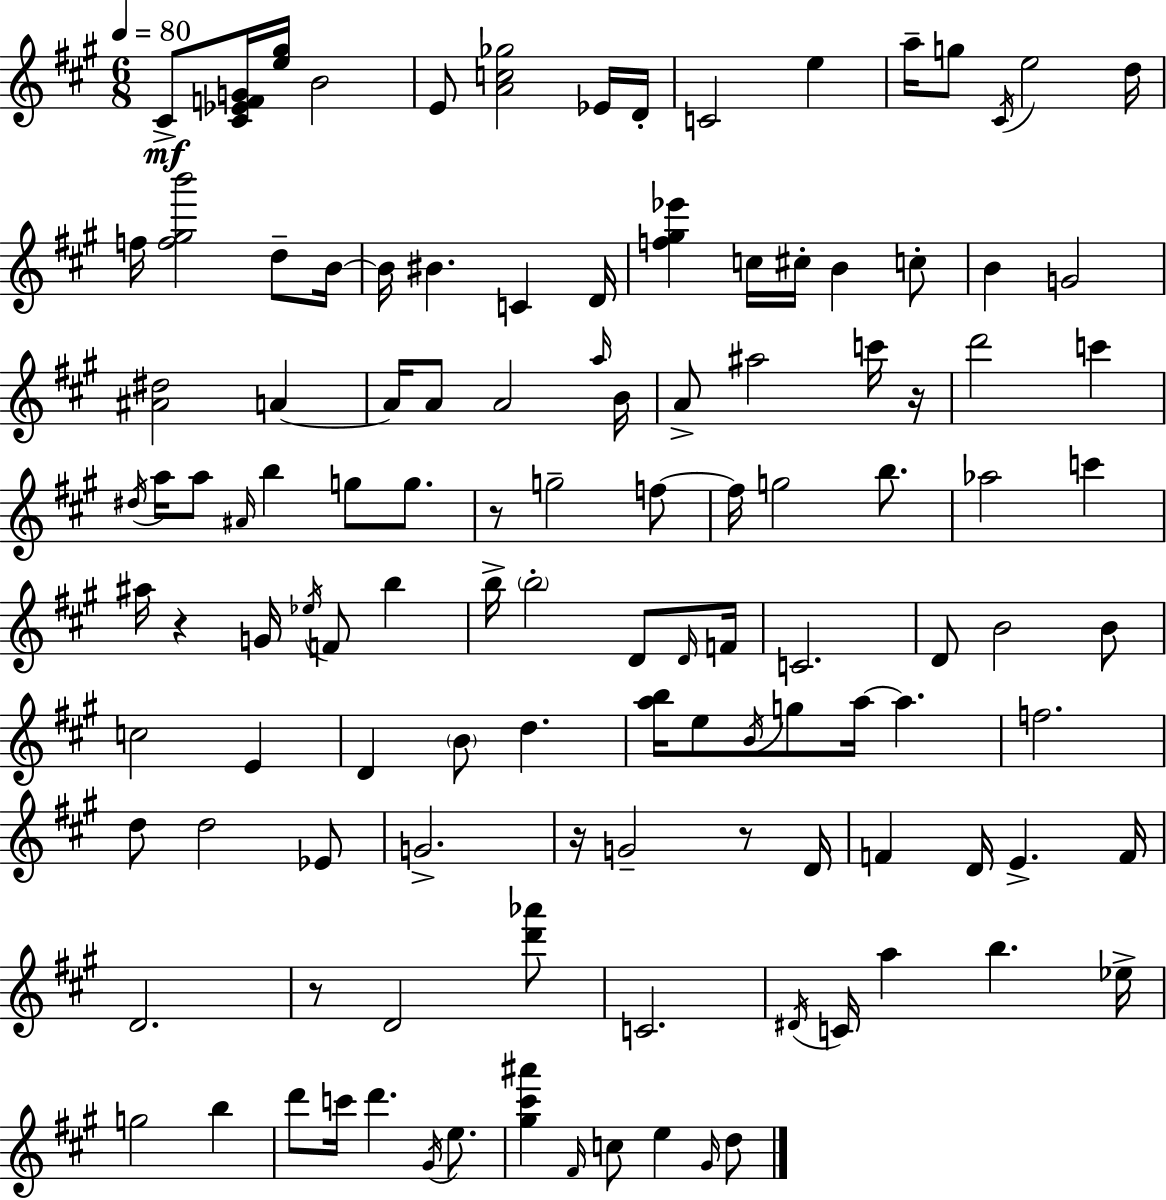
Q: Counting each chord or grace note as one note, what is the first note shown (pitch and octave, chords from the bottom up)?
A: C#4